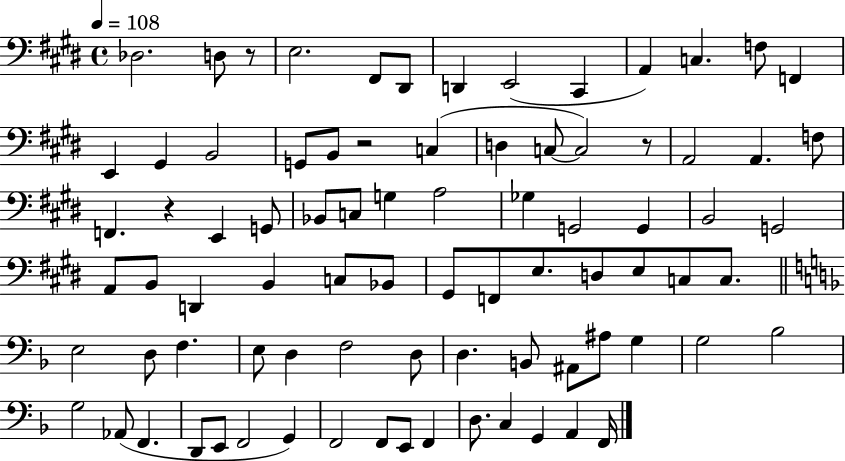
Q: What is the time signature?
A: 4/4